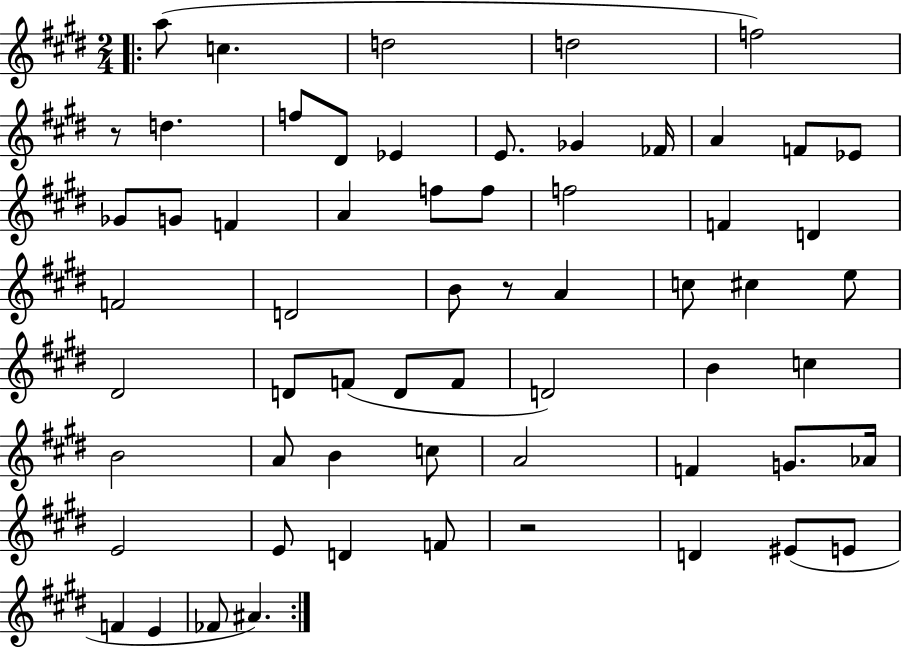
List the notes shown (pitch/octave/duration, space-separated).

A5/e C5/q. D5/h D5/h F5/h R/e D5/q. F5/e D#4/e Eb4/q E4/e. Gb4/q Fb4/s A4/q F4/e Eb4/e Gb4/e G4/e F4/q A4/q F5/e F5/e F5/h F4/q D4/q F4/h D4/h B4/e R/e A4/q C5/e C#5/q E5/e D#4/h D4/e F4/e D4/e F4/e D4/h B4/q C5/q B4/h A4/e B4/q C5/e A4/h F4/q G4/e. Ab4/s E4/h E4/e D4/q F4/e R/h D4/q E#4/e E4/e F4/q E4/q Fb4/e A#4/q.